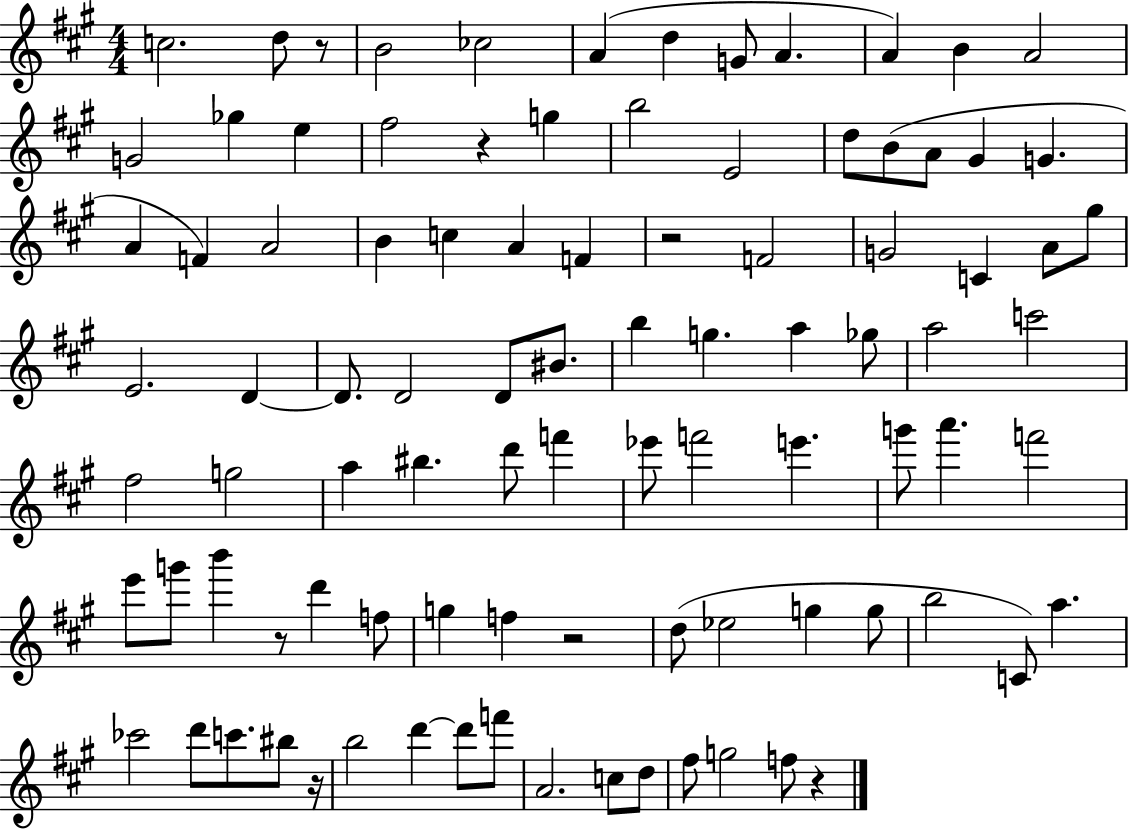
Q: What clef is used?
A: treble